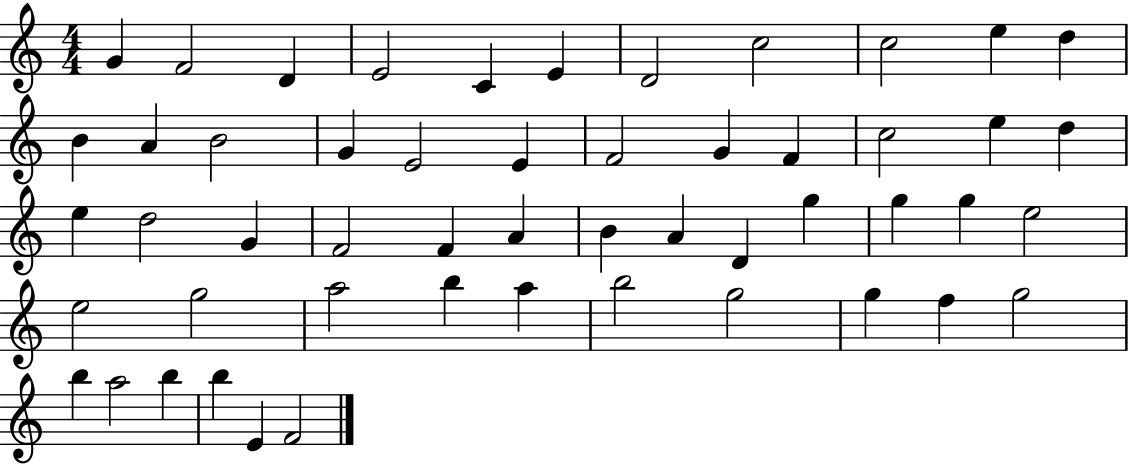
G4/q F4/h D4/q E4/h C4/q E4/q D4/h C5/h C5/h E5/q D5/q B4/q A4/q B4/h G4/q E4/h E4/q F4/h G4/q F4/q C5/h E5/q D5/q E5/q D5/h G4/q F4/h F4/q A4/q B4/q A4/q D4/q G5/q G5/q G5/q E5/h E5/h G5/h A5/h B5/q A5/q B5/h G5/h G5/q F5/q G5/h B5/q A5/h B5/q B5/q E4/q F4/h